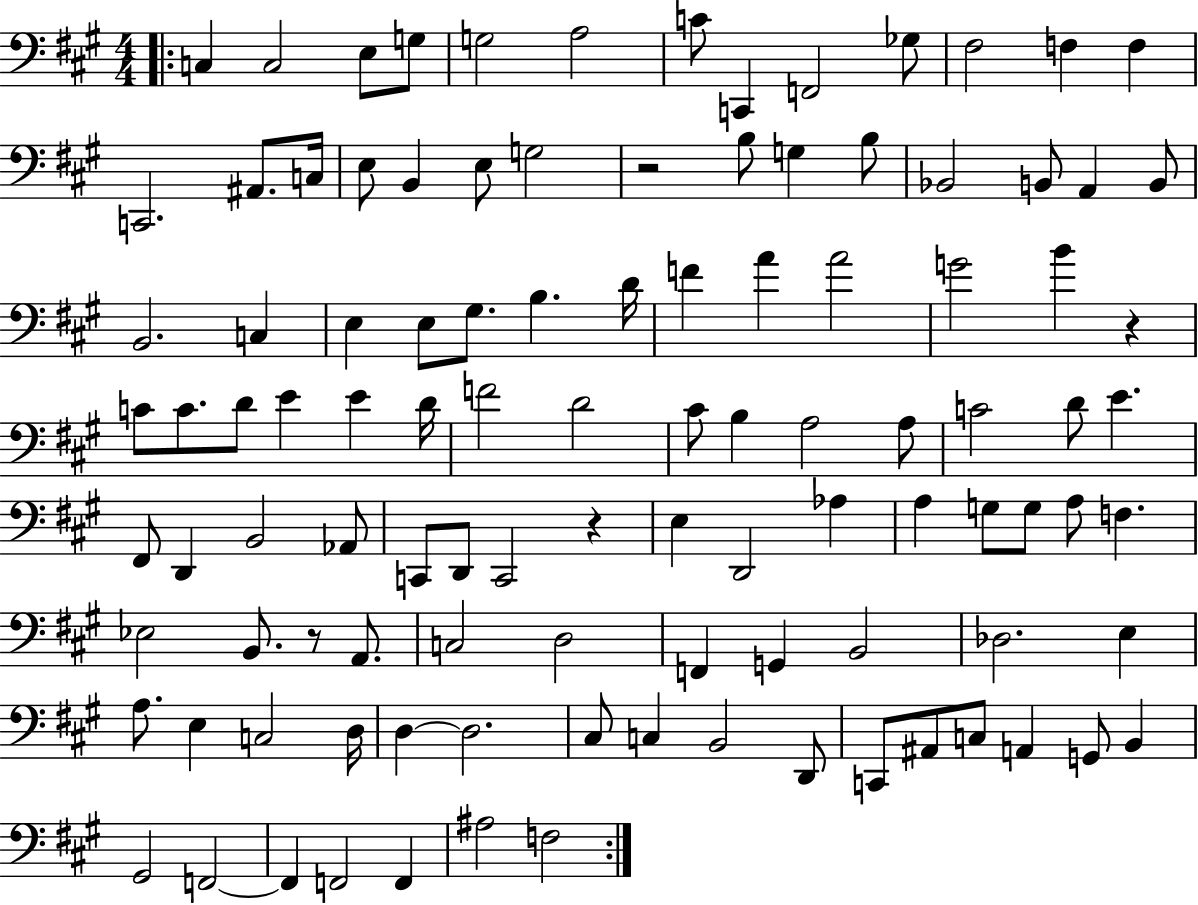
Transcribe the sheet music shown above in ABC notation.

X:1
T:
M:4/4
L:1/8
K:A clef=bass
|: =C,2 =C,4 E, =G, | =G,4 A,4 | =C =C,,2 =F,,4 _G, | F,4 =F,2 =F,2 |
=C,,6 ^A,,3/2 =C,/2 | E, B,,2 E, =G,4 | z4 B, =G,2 B, | _B,,4 =B,, A,,2 =B,, |
B,,6 =C,2 | E,2 E, G,3/2 B,3 D/2 | =F2 A2 A4 | =G4 B2 z2 |
=C =C3/2 D E2 E2 D/2 | =F4 D4 | C B,2 A,4 A, | =C4 D E3 |
F,, D,,2 B,,4 _A,, | =C,, D,, =C,,4 z2 | E,2 D,,4 _A,2 | A,2 =G, =G, A, =F,3 |
_E,4 B,,3/2 z A,,3/2 | =C,4 D,4 | =F,,2 =G,,2 B,,4 | _D,6 E,2 |
A,3/2 E,2 =C,4 D,/2 | D,2- D,6 | C, =C,2 B,,4 D,, | =C,, ^A,, =C, =A,,2 =G,, B,,2 |
G,,4 =F,,4- | =F,,2 =F,,4 =F,,2 | ^A,4 =F,4 :|